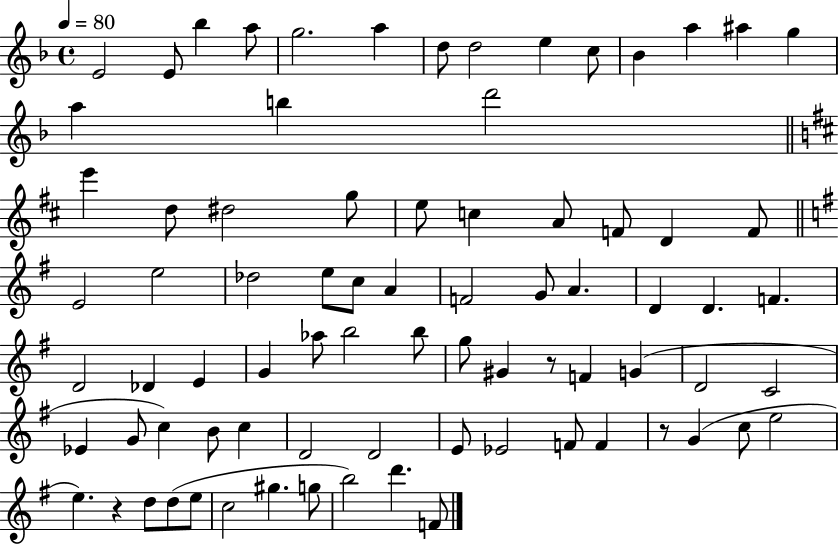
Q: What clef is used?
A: treble